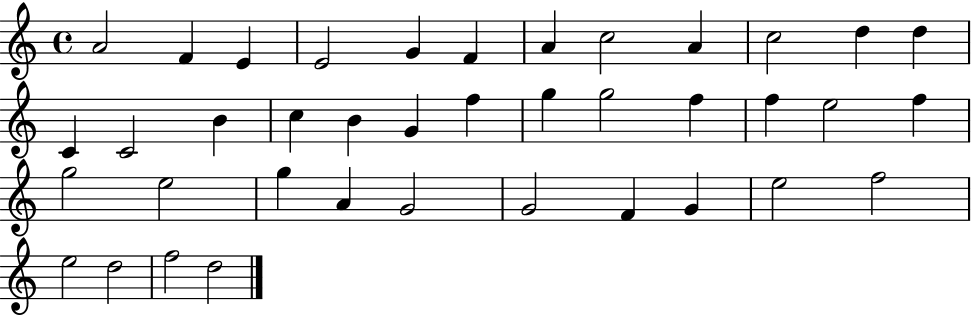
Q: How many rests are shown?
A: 0